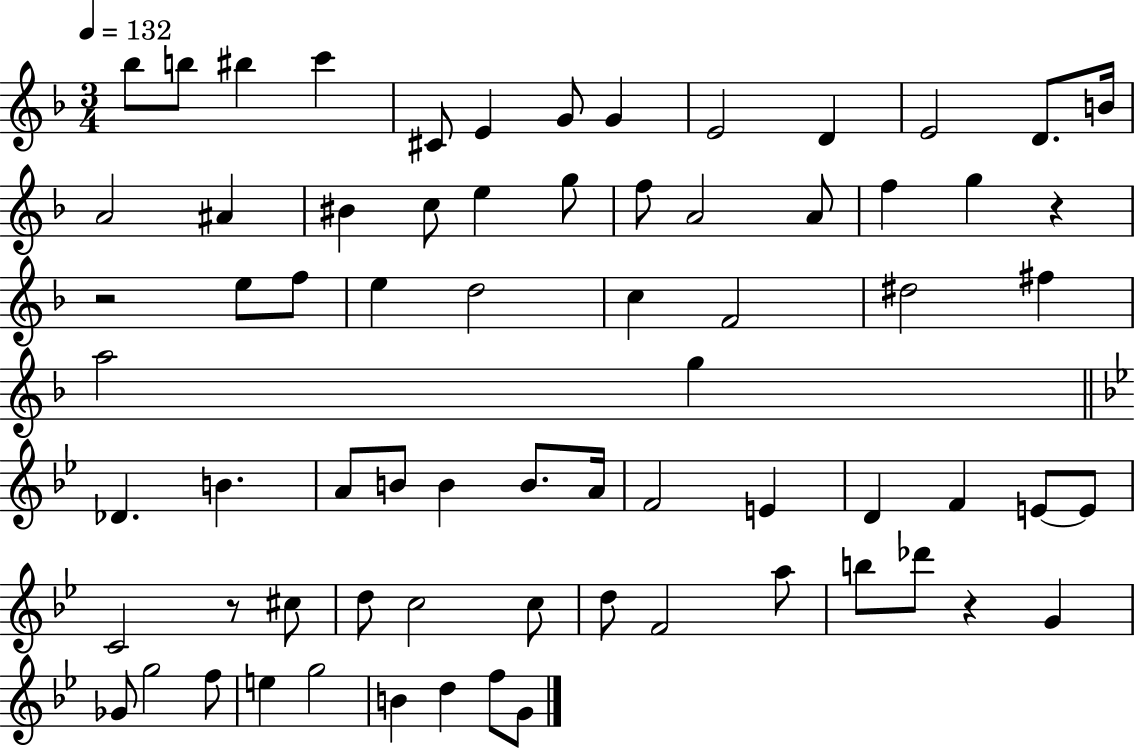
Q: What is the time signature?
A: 3/4